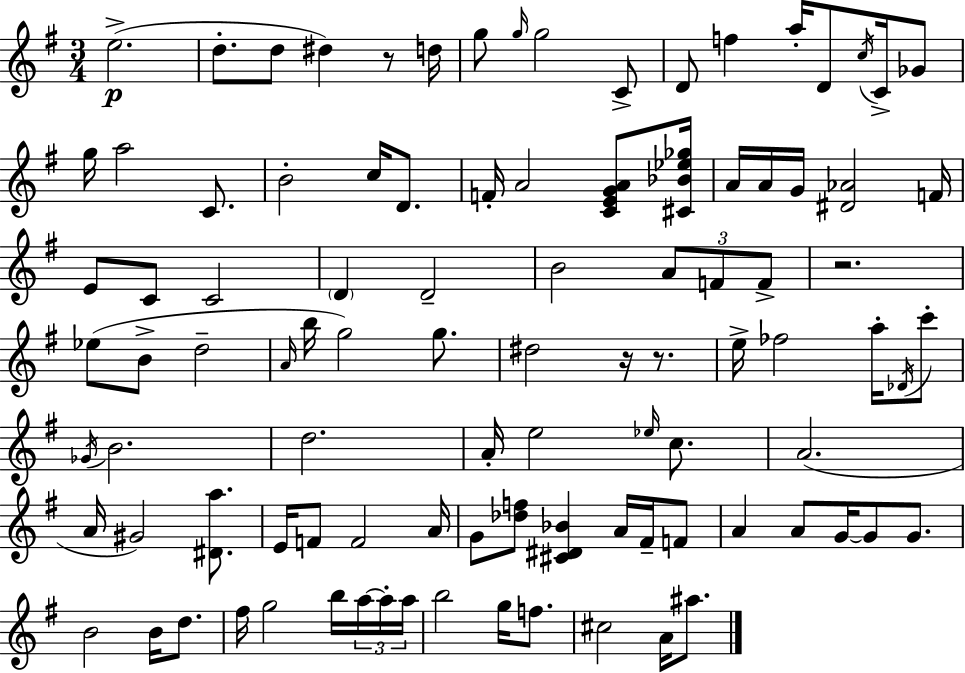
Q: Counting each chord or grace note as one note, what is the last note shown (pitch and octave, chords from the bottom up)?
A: A#5